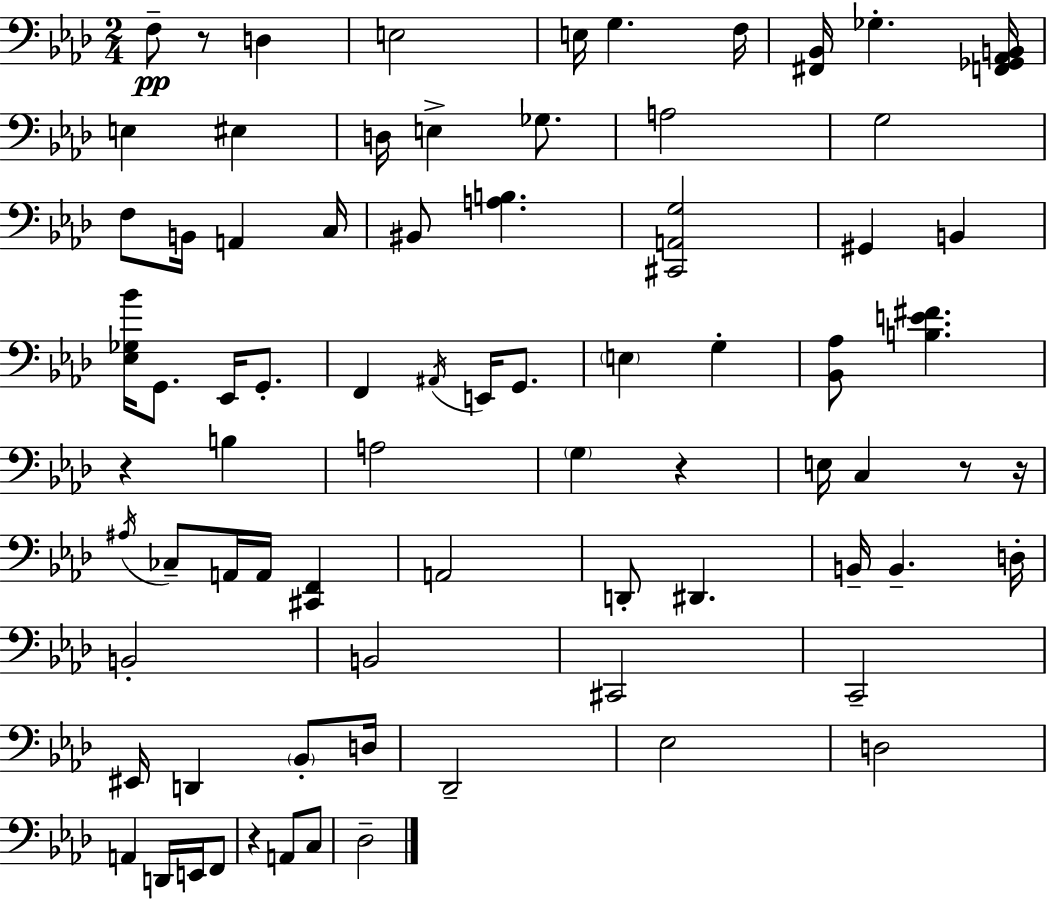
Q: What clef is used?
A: bass